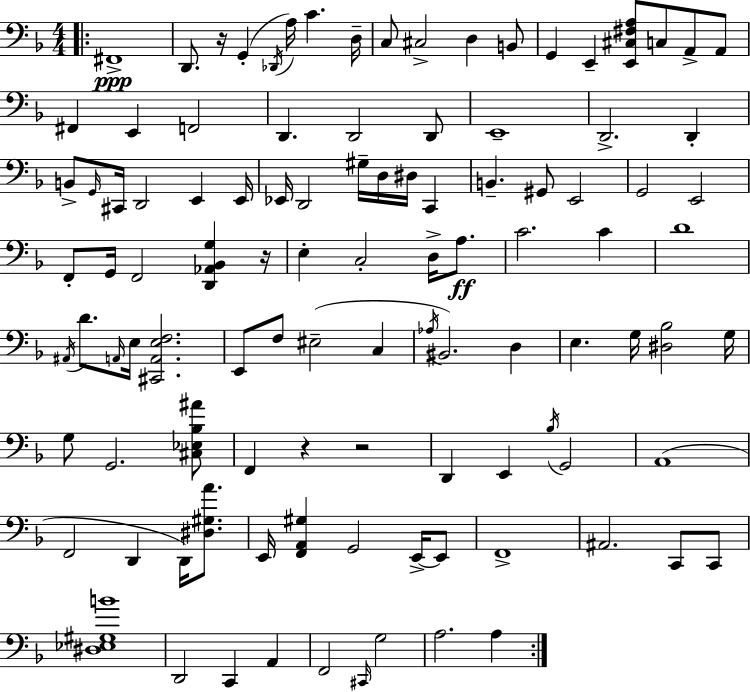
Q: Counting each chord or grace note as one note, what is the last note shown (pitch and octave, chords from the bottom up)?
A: A3